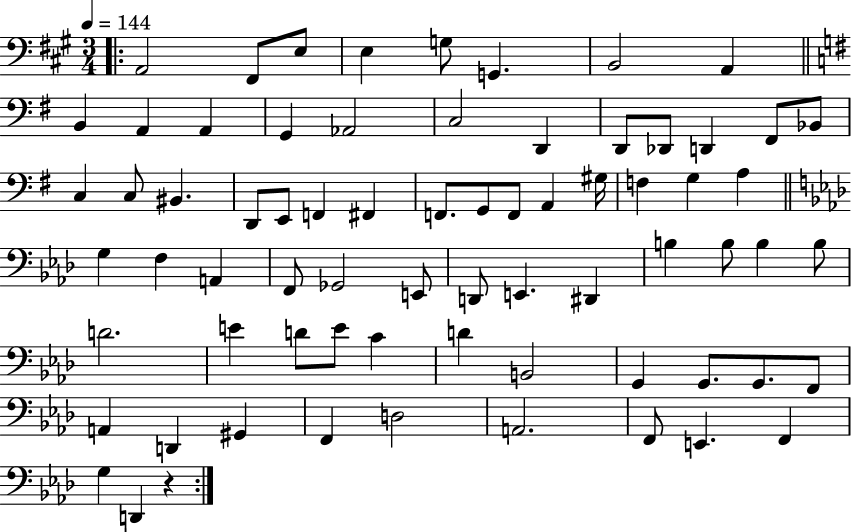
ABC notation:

X:1
T:
M:3/4
L:1/8
Q:1/4=144
K:A clef=bass
|: A,,4 F,, E, | E,2 =G, =G,,3 | B,,4 A,,2 ||
K:G clef=bass
B,,2 A,,2 A,,2 | G,,2 _A,,4 | C,4 D,,2 | D,, _D,, =D,,2 F,, _B,, |
C,2 C, ^B,,3 | D,, E,, =F,,2 ^F,,2 | =F,,3/2 G,, =F,, A,,2 ^G,/2 | =F,2 G,2 A,2 ||
K:Fm clef=bass
G,2 F,2 =A,,2 | F,, _G,,4 =E,, | =D,, =E,,3 ^D,,2 | =B,2 =B, =B,2 =B, |
=D6 | =E2 =D =E C2 | =D2 =B,,4 | G,,2 G,,3/2 G,,3/2 F,, |
=A,,2 =D,,2 ^G,,2 | F,,2 =D,4 | =A,,6 | F,, =E,,3 F,,2 |
G,2 =D,,2 z2 :|